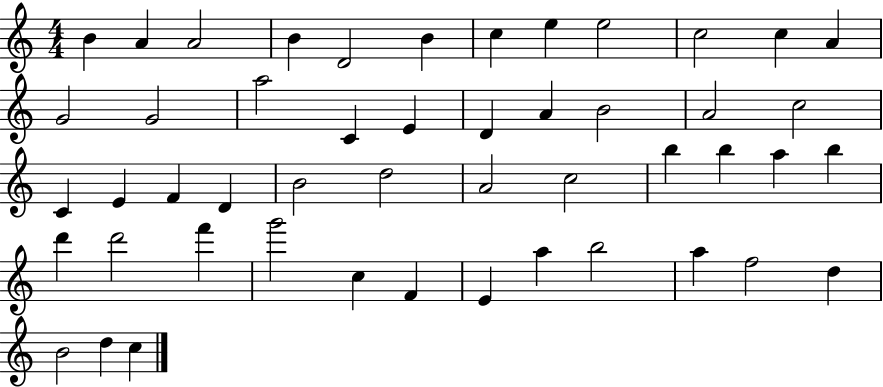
X:1
T:
M:4/4
L:1/8
K:C
B2 A2 A4 | B2 D4 B2 | c2 e2 e4 | c4 c2 A2 |
G4 G4 | a4 C2 E2 | D2 A2 B4 | A4 c4 |
C2 E2 F2 D2 | B4 d4 | A4 c4 | b2 b2 a2 b2 |
d'2 d'4 f'2 | g'4 c2 F2 | E2 a2 b4 | a2 f4 d2 |
B4 d2 c2 |]